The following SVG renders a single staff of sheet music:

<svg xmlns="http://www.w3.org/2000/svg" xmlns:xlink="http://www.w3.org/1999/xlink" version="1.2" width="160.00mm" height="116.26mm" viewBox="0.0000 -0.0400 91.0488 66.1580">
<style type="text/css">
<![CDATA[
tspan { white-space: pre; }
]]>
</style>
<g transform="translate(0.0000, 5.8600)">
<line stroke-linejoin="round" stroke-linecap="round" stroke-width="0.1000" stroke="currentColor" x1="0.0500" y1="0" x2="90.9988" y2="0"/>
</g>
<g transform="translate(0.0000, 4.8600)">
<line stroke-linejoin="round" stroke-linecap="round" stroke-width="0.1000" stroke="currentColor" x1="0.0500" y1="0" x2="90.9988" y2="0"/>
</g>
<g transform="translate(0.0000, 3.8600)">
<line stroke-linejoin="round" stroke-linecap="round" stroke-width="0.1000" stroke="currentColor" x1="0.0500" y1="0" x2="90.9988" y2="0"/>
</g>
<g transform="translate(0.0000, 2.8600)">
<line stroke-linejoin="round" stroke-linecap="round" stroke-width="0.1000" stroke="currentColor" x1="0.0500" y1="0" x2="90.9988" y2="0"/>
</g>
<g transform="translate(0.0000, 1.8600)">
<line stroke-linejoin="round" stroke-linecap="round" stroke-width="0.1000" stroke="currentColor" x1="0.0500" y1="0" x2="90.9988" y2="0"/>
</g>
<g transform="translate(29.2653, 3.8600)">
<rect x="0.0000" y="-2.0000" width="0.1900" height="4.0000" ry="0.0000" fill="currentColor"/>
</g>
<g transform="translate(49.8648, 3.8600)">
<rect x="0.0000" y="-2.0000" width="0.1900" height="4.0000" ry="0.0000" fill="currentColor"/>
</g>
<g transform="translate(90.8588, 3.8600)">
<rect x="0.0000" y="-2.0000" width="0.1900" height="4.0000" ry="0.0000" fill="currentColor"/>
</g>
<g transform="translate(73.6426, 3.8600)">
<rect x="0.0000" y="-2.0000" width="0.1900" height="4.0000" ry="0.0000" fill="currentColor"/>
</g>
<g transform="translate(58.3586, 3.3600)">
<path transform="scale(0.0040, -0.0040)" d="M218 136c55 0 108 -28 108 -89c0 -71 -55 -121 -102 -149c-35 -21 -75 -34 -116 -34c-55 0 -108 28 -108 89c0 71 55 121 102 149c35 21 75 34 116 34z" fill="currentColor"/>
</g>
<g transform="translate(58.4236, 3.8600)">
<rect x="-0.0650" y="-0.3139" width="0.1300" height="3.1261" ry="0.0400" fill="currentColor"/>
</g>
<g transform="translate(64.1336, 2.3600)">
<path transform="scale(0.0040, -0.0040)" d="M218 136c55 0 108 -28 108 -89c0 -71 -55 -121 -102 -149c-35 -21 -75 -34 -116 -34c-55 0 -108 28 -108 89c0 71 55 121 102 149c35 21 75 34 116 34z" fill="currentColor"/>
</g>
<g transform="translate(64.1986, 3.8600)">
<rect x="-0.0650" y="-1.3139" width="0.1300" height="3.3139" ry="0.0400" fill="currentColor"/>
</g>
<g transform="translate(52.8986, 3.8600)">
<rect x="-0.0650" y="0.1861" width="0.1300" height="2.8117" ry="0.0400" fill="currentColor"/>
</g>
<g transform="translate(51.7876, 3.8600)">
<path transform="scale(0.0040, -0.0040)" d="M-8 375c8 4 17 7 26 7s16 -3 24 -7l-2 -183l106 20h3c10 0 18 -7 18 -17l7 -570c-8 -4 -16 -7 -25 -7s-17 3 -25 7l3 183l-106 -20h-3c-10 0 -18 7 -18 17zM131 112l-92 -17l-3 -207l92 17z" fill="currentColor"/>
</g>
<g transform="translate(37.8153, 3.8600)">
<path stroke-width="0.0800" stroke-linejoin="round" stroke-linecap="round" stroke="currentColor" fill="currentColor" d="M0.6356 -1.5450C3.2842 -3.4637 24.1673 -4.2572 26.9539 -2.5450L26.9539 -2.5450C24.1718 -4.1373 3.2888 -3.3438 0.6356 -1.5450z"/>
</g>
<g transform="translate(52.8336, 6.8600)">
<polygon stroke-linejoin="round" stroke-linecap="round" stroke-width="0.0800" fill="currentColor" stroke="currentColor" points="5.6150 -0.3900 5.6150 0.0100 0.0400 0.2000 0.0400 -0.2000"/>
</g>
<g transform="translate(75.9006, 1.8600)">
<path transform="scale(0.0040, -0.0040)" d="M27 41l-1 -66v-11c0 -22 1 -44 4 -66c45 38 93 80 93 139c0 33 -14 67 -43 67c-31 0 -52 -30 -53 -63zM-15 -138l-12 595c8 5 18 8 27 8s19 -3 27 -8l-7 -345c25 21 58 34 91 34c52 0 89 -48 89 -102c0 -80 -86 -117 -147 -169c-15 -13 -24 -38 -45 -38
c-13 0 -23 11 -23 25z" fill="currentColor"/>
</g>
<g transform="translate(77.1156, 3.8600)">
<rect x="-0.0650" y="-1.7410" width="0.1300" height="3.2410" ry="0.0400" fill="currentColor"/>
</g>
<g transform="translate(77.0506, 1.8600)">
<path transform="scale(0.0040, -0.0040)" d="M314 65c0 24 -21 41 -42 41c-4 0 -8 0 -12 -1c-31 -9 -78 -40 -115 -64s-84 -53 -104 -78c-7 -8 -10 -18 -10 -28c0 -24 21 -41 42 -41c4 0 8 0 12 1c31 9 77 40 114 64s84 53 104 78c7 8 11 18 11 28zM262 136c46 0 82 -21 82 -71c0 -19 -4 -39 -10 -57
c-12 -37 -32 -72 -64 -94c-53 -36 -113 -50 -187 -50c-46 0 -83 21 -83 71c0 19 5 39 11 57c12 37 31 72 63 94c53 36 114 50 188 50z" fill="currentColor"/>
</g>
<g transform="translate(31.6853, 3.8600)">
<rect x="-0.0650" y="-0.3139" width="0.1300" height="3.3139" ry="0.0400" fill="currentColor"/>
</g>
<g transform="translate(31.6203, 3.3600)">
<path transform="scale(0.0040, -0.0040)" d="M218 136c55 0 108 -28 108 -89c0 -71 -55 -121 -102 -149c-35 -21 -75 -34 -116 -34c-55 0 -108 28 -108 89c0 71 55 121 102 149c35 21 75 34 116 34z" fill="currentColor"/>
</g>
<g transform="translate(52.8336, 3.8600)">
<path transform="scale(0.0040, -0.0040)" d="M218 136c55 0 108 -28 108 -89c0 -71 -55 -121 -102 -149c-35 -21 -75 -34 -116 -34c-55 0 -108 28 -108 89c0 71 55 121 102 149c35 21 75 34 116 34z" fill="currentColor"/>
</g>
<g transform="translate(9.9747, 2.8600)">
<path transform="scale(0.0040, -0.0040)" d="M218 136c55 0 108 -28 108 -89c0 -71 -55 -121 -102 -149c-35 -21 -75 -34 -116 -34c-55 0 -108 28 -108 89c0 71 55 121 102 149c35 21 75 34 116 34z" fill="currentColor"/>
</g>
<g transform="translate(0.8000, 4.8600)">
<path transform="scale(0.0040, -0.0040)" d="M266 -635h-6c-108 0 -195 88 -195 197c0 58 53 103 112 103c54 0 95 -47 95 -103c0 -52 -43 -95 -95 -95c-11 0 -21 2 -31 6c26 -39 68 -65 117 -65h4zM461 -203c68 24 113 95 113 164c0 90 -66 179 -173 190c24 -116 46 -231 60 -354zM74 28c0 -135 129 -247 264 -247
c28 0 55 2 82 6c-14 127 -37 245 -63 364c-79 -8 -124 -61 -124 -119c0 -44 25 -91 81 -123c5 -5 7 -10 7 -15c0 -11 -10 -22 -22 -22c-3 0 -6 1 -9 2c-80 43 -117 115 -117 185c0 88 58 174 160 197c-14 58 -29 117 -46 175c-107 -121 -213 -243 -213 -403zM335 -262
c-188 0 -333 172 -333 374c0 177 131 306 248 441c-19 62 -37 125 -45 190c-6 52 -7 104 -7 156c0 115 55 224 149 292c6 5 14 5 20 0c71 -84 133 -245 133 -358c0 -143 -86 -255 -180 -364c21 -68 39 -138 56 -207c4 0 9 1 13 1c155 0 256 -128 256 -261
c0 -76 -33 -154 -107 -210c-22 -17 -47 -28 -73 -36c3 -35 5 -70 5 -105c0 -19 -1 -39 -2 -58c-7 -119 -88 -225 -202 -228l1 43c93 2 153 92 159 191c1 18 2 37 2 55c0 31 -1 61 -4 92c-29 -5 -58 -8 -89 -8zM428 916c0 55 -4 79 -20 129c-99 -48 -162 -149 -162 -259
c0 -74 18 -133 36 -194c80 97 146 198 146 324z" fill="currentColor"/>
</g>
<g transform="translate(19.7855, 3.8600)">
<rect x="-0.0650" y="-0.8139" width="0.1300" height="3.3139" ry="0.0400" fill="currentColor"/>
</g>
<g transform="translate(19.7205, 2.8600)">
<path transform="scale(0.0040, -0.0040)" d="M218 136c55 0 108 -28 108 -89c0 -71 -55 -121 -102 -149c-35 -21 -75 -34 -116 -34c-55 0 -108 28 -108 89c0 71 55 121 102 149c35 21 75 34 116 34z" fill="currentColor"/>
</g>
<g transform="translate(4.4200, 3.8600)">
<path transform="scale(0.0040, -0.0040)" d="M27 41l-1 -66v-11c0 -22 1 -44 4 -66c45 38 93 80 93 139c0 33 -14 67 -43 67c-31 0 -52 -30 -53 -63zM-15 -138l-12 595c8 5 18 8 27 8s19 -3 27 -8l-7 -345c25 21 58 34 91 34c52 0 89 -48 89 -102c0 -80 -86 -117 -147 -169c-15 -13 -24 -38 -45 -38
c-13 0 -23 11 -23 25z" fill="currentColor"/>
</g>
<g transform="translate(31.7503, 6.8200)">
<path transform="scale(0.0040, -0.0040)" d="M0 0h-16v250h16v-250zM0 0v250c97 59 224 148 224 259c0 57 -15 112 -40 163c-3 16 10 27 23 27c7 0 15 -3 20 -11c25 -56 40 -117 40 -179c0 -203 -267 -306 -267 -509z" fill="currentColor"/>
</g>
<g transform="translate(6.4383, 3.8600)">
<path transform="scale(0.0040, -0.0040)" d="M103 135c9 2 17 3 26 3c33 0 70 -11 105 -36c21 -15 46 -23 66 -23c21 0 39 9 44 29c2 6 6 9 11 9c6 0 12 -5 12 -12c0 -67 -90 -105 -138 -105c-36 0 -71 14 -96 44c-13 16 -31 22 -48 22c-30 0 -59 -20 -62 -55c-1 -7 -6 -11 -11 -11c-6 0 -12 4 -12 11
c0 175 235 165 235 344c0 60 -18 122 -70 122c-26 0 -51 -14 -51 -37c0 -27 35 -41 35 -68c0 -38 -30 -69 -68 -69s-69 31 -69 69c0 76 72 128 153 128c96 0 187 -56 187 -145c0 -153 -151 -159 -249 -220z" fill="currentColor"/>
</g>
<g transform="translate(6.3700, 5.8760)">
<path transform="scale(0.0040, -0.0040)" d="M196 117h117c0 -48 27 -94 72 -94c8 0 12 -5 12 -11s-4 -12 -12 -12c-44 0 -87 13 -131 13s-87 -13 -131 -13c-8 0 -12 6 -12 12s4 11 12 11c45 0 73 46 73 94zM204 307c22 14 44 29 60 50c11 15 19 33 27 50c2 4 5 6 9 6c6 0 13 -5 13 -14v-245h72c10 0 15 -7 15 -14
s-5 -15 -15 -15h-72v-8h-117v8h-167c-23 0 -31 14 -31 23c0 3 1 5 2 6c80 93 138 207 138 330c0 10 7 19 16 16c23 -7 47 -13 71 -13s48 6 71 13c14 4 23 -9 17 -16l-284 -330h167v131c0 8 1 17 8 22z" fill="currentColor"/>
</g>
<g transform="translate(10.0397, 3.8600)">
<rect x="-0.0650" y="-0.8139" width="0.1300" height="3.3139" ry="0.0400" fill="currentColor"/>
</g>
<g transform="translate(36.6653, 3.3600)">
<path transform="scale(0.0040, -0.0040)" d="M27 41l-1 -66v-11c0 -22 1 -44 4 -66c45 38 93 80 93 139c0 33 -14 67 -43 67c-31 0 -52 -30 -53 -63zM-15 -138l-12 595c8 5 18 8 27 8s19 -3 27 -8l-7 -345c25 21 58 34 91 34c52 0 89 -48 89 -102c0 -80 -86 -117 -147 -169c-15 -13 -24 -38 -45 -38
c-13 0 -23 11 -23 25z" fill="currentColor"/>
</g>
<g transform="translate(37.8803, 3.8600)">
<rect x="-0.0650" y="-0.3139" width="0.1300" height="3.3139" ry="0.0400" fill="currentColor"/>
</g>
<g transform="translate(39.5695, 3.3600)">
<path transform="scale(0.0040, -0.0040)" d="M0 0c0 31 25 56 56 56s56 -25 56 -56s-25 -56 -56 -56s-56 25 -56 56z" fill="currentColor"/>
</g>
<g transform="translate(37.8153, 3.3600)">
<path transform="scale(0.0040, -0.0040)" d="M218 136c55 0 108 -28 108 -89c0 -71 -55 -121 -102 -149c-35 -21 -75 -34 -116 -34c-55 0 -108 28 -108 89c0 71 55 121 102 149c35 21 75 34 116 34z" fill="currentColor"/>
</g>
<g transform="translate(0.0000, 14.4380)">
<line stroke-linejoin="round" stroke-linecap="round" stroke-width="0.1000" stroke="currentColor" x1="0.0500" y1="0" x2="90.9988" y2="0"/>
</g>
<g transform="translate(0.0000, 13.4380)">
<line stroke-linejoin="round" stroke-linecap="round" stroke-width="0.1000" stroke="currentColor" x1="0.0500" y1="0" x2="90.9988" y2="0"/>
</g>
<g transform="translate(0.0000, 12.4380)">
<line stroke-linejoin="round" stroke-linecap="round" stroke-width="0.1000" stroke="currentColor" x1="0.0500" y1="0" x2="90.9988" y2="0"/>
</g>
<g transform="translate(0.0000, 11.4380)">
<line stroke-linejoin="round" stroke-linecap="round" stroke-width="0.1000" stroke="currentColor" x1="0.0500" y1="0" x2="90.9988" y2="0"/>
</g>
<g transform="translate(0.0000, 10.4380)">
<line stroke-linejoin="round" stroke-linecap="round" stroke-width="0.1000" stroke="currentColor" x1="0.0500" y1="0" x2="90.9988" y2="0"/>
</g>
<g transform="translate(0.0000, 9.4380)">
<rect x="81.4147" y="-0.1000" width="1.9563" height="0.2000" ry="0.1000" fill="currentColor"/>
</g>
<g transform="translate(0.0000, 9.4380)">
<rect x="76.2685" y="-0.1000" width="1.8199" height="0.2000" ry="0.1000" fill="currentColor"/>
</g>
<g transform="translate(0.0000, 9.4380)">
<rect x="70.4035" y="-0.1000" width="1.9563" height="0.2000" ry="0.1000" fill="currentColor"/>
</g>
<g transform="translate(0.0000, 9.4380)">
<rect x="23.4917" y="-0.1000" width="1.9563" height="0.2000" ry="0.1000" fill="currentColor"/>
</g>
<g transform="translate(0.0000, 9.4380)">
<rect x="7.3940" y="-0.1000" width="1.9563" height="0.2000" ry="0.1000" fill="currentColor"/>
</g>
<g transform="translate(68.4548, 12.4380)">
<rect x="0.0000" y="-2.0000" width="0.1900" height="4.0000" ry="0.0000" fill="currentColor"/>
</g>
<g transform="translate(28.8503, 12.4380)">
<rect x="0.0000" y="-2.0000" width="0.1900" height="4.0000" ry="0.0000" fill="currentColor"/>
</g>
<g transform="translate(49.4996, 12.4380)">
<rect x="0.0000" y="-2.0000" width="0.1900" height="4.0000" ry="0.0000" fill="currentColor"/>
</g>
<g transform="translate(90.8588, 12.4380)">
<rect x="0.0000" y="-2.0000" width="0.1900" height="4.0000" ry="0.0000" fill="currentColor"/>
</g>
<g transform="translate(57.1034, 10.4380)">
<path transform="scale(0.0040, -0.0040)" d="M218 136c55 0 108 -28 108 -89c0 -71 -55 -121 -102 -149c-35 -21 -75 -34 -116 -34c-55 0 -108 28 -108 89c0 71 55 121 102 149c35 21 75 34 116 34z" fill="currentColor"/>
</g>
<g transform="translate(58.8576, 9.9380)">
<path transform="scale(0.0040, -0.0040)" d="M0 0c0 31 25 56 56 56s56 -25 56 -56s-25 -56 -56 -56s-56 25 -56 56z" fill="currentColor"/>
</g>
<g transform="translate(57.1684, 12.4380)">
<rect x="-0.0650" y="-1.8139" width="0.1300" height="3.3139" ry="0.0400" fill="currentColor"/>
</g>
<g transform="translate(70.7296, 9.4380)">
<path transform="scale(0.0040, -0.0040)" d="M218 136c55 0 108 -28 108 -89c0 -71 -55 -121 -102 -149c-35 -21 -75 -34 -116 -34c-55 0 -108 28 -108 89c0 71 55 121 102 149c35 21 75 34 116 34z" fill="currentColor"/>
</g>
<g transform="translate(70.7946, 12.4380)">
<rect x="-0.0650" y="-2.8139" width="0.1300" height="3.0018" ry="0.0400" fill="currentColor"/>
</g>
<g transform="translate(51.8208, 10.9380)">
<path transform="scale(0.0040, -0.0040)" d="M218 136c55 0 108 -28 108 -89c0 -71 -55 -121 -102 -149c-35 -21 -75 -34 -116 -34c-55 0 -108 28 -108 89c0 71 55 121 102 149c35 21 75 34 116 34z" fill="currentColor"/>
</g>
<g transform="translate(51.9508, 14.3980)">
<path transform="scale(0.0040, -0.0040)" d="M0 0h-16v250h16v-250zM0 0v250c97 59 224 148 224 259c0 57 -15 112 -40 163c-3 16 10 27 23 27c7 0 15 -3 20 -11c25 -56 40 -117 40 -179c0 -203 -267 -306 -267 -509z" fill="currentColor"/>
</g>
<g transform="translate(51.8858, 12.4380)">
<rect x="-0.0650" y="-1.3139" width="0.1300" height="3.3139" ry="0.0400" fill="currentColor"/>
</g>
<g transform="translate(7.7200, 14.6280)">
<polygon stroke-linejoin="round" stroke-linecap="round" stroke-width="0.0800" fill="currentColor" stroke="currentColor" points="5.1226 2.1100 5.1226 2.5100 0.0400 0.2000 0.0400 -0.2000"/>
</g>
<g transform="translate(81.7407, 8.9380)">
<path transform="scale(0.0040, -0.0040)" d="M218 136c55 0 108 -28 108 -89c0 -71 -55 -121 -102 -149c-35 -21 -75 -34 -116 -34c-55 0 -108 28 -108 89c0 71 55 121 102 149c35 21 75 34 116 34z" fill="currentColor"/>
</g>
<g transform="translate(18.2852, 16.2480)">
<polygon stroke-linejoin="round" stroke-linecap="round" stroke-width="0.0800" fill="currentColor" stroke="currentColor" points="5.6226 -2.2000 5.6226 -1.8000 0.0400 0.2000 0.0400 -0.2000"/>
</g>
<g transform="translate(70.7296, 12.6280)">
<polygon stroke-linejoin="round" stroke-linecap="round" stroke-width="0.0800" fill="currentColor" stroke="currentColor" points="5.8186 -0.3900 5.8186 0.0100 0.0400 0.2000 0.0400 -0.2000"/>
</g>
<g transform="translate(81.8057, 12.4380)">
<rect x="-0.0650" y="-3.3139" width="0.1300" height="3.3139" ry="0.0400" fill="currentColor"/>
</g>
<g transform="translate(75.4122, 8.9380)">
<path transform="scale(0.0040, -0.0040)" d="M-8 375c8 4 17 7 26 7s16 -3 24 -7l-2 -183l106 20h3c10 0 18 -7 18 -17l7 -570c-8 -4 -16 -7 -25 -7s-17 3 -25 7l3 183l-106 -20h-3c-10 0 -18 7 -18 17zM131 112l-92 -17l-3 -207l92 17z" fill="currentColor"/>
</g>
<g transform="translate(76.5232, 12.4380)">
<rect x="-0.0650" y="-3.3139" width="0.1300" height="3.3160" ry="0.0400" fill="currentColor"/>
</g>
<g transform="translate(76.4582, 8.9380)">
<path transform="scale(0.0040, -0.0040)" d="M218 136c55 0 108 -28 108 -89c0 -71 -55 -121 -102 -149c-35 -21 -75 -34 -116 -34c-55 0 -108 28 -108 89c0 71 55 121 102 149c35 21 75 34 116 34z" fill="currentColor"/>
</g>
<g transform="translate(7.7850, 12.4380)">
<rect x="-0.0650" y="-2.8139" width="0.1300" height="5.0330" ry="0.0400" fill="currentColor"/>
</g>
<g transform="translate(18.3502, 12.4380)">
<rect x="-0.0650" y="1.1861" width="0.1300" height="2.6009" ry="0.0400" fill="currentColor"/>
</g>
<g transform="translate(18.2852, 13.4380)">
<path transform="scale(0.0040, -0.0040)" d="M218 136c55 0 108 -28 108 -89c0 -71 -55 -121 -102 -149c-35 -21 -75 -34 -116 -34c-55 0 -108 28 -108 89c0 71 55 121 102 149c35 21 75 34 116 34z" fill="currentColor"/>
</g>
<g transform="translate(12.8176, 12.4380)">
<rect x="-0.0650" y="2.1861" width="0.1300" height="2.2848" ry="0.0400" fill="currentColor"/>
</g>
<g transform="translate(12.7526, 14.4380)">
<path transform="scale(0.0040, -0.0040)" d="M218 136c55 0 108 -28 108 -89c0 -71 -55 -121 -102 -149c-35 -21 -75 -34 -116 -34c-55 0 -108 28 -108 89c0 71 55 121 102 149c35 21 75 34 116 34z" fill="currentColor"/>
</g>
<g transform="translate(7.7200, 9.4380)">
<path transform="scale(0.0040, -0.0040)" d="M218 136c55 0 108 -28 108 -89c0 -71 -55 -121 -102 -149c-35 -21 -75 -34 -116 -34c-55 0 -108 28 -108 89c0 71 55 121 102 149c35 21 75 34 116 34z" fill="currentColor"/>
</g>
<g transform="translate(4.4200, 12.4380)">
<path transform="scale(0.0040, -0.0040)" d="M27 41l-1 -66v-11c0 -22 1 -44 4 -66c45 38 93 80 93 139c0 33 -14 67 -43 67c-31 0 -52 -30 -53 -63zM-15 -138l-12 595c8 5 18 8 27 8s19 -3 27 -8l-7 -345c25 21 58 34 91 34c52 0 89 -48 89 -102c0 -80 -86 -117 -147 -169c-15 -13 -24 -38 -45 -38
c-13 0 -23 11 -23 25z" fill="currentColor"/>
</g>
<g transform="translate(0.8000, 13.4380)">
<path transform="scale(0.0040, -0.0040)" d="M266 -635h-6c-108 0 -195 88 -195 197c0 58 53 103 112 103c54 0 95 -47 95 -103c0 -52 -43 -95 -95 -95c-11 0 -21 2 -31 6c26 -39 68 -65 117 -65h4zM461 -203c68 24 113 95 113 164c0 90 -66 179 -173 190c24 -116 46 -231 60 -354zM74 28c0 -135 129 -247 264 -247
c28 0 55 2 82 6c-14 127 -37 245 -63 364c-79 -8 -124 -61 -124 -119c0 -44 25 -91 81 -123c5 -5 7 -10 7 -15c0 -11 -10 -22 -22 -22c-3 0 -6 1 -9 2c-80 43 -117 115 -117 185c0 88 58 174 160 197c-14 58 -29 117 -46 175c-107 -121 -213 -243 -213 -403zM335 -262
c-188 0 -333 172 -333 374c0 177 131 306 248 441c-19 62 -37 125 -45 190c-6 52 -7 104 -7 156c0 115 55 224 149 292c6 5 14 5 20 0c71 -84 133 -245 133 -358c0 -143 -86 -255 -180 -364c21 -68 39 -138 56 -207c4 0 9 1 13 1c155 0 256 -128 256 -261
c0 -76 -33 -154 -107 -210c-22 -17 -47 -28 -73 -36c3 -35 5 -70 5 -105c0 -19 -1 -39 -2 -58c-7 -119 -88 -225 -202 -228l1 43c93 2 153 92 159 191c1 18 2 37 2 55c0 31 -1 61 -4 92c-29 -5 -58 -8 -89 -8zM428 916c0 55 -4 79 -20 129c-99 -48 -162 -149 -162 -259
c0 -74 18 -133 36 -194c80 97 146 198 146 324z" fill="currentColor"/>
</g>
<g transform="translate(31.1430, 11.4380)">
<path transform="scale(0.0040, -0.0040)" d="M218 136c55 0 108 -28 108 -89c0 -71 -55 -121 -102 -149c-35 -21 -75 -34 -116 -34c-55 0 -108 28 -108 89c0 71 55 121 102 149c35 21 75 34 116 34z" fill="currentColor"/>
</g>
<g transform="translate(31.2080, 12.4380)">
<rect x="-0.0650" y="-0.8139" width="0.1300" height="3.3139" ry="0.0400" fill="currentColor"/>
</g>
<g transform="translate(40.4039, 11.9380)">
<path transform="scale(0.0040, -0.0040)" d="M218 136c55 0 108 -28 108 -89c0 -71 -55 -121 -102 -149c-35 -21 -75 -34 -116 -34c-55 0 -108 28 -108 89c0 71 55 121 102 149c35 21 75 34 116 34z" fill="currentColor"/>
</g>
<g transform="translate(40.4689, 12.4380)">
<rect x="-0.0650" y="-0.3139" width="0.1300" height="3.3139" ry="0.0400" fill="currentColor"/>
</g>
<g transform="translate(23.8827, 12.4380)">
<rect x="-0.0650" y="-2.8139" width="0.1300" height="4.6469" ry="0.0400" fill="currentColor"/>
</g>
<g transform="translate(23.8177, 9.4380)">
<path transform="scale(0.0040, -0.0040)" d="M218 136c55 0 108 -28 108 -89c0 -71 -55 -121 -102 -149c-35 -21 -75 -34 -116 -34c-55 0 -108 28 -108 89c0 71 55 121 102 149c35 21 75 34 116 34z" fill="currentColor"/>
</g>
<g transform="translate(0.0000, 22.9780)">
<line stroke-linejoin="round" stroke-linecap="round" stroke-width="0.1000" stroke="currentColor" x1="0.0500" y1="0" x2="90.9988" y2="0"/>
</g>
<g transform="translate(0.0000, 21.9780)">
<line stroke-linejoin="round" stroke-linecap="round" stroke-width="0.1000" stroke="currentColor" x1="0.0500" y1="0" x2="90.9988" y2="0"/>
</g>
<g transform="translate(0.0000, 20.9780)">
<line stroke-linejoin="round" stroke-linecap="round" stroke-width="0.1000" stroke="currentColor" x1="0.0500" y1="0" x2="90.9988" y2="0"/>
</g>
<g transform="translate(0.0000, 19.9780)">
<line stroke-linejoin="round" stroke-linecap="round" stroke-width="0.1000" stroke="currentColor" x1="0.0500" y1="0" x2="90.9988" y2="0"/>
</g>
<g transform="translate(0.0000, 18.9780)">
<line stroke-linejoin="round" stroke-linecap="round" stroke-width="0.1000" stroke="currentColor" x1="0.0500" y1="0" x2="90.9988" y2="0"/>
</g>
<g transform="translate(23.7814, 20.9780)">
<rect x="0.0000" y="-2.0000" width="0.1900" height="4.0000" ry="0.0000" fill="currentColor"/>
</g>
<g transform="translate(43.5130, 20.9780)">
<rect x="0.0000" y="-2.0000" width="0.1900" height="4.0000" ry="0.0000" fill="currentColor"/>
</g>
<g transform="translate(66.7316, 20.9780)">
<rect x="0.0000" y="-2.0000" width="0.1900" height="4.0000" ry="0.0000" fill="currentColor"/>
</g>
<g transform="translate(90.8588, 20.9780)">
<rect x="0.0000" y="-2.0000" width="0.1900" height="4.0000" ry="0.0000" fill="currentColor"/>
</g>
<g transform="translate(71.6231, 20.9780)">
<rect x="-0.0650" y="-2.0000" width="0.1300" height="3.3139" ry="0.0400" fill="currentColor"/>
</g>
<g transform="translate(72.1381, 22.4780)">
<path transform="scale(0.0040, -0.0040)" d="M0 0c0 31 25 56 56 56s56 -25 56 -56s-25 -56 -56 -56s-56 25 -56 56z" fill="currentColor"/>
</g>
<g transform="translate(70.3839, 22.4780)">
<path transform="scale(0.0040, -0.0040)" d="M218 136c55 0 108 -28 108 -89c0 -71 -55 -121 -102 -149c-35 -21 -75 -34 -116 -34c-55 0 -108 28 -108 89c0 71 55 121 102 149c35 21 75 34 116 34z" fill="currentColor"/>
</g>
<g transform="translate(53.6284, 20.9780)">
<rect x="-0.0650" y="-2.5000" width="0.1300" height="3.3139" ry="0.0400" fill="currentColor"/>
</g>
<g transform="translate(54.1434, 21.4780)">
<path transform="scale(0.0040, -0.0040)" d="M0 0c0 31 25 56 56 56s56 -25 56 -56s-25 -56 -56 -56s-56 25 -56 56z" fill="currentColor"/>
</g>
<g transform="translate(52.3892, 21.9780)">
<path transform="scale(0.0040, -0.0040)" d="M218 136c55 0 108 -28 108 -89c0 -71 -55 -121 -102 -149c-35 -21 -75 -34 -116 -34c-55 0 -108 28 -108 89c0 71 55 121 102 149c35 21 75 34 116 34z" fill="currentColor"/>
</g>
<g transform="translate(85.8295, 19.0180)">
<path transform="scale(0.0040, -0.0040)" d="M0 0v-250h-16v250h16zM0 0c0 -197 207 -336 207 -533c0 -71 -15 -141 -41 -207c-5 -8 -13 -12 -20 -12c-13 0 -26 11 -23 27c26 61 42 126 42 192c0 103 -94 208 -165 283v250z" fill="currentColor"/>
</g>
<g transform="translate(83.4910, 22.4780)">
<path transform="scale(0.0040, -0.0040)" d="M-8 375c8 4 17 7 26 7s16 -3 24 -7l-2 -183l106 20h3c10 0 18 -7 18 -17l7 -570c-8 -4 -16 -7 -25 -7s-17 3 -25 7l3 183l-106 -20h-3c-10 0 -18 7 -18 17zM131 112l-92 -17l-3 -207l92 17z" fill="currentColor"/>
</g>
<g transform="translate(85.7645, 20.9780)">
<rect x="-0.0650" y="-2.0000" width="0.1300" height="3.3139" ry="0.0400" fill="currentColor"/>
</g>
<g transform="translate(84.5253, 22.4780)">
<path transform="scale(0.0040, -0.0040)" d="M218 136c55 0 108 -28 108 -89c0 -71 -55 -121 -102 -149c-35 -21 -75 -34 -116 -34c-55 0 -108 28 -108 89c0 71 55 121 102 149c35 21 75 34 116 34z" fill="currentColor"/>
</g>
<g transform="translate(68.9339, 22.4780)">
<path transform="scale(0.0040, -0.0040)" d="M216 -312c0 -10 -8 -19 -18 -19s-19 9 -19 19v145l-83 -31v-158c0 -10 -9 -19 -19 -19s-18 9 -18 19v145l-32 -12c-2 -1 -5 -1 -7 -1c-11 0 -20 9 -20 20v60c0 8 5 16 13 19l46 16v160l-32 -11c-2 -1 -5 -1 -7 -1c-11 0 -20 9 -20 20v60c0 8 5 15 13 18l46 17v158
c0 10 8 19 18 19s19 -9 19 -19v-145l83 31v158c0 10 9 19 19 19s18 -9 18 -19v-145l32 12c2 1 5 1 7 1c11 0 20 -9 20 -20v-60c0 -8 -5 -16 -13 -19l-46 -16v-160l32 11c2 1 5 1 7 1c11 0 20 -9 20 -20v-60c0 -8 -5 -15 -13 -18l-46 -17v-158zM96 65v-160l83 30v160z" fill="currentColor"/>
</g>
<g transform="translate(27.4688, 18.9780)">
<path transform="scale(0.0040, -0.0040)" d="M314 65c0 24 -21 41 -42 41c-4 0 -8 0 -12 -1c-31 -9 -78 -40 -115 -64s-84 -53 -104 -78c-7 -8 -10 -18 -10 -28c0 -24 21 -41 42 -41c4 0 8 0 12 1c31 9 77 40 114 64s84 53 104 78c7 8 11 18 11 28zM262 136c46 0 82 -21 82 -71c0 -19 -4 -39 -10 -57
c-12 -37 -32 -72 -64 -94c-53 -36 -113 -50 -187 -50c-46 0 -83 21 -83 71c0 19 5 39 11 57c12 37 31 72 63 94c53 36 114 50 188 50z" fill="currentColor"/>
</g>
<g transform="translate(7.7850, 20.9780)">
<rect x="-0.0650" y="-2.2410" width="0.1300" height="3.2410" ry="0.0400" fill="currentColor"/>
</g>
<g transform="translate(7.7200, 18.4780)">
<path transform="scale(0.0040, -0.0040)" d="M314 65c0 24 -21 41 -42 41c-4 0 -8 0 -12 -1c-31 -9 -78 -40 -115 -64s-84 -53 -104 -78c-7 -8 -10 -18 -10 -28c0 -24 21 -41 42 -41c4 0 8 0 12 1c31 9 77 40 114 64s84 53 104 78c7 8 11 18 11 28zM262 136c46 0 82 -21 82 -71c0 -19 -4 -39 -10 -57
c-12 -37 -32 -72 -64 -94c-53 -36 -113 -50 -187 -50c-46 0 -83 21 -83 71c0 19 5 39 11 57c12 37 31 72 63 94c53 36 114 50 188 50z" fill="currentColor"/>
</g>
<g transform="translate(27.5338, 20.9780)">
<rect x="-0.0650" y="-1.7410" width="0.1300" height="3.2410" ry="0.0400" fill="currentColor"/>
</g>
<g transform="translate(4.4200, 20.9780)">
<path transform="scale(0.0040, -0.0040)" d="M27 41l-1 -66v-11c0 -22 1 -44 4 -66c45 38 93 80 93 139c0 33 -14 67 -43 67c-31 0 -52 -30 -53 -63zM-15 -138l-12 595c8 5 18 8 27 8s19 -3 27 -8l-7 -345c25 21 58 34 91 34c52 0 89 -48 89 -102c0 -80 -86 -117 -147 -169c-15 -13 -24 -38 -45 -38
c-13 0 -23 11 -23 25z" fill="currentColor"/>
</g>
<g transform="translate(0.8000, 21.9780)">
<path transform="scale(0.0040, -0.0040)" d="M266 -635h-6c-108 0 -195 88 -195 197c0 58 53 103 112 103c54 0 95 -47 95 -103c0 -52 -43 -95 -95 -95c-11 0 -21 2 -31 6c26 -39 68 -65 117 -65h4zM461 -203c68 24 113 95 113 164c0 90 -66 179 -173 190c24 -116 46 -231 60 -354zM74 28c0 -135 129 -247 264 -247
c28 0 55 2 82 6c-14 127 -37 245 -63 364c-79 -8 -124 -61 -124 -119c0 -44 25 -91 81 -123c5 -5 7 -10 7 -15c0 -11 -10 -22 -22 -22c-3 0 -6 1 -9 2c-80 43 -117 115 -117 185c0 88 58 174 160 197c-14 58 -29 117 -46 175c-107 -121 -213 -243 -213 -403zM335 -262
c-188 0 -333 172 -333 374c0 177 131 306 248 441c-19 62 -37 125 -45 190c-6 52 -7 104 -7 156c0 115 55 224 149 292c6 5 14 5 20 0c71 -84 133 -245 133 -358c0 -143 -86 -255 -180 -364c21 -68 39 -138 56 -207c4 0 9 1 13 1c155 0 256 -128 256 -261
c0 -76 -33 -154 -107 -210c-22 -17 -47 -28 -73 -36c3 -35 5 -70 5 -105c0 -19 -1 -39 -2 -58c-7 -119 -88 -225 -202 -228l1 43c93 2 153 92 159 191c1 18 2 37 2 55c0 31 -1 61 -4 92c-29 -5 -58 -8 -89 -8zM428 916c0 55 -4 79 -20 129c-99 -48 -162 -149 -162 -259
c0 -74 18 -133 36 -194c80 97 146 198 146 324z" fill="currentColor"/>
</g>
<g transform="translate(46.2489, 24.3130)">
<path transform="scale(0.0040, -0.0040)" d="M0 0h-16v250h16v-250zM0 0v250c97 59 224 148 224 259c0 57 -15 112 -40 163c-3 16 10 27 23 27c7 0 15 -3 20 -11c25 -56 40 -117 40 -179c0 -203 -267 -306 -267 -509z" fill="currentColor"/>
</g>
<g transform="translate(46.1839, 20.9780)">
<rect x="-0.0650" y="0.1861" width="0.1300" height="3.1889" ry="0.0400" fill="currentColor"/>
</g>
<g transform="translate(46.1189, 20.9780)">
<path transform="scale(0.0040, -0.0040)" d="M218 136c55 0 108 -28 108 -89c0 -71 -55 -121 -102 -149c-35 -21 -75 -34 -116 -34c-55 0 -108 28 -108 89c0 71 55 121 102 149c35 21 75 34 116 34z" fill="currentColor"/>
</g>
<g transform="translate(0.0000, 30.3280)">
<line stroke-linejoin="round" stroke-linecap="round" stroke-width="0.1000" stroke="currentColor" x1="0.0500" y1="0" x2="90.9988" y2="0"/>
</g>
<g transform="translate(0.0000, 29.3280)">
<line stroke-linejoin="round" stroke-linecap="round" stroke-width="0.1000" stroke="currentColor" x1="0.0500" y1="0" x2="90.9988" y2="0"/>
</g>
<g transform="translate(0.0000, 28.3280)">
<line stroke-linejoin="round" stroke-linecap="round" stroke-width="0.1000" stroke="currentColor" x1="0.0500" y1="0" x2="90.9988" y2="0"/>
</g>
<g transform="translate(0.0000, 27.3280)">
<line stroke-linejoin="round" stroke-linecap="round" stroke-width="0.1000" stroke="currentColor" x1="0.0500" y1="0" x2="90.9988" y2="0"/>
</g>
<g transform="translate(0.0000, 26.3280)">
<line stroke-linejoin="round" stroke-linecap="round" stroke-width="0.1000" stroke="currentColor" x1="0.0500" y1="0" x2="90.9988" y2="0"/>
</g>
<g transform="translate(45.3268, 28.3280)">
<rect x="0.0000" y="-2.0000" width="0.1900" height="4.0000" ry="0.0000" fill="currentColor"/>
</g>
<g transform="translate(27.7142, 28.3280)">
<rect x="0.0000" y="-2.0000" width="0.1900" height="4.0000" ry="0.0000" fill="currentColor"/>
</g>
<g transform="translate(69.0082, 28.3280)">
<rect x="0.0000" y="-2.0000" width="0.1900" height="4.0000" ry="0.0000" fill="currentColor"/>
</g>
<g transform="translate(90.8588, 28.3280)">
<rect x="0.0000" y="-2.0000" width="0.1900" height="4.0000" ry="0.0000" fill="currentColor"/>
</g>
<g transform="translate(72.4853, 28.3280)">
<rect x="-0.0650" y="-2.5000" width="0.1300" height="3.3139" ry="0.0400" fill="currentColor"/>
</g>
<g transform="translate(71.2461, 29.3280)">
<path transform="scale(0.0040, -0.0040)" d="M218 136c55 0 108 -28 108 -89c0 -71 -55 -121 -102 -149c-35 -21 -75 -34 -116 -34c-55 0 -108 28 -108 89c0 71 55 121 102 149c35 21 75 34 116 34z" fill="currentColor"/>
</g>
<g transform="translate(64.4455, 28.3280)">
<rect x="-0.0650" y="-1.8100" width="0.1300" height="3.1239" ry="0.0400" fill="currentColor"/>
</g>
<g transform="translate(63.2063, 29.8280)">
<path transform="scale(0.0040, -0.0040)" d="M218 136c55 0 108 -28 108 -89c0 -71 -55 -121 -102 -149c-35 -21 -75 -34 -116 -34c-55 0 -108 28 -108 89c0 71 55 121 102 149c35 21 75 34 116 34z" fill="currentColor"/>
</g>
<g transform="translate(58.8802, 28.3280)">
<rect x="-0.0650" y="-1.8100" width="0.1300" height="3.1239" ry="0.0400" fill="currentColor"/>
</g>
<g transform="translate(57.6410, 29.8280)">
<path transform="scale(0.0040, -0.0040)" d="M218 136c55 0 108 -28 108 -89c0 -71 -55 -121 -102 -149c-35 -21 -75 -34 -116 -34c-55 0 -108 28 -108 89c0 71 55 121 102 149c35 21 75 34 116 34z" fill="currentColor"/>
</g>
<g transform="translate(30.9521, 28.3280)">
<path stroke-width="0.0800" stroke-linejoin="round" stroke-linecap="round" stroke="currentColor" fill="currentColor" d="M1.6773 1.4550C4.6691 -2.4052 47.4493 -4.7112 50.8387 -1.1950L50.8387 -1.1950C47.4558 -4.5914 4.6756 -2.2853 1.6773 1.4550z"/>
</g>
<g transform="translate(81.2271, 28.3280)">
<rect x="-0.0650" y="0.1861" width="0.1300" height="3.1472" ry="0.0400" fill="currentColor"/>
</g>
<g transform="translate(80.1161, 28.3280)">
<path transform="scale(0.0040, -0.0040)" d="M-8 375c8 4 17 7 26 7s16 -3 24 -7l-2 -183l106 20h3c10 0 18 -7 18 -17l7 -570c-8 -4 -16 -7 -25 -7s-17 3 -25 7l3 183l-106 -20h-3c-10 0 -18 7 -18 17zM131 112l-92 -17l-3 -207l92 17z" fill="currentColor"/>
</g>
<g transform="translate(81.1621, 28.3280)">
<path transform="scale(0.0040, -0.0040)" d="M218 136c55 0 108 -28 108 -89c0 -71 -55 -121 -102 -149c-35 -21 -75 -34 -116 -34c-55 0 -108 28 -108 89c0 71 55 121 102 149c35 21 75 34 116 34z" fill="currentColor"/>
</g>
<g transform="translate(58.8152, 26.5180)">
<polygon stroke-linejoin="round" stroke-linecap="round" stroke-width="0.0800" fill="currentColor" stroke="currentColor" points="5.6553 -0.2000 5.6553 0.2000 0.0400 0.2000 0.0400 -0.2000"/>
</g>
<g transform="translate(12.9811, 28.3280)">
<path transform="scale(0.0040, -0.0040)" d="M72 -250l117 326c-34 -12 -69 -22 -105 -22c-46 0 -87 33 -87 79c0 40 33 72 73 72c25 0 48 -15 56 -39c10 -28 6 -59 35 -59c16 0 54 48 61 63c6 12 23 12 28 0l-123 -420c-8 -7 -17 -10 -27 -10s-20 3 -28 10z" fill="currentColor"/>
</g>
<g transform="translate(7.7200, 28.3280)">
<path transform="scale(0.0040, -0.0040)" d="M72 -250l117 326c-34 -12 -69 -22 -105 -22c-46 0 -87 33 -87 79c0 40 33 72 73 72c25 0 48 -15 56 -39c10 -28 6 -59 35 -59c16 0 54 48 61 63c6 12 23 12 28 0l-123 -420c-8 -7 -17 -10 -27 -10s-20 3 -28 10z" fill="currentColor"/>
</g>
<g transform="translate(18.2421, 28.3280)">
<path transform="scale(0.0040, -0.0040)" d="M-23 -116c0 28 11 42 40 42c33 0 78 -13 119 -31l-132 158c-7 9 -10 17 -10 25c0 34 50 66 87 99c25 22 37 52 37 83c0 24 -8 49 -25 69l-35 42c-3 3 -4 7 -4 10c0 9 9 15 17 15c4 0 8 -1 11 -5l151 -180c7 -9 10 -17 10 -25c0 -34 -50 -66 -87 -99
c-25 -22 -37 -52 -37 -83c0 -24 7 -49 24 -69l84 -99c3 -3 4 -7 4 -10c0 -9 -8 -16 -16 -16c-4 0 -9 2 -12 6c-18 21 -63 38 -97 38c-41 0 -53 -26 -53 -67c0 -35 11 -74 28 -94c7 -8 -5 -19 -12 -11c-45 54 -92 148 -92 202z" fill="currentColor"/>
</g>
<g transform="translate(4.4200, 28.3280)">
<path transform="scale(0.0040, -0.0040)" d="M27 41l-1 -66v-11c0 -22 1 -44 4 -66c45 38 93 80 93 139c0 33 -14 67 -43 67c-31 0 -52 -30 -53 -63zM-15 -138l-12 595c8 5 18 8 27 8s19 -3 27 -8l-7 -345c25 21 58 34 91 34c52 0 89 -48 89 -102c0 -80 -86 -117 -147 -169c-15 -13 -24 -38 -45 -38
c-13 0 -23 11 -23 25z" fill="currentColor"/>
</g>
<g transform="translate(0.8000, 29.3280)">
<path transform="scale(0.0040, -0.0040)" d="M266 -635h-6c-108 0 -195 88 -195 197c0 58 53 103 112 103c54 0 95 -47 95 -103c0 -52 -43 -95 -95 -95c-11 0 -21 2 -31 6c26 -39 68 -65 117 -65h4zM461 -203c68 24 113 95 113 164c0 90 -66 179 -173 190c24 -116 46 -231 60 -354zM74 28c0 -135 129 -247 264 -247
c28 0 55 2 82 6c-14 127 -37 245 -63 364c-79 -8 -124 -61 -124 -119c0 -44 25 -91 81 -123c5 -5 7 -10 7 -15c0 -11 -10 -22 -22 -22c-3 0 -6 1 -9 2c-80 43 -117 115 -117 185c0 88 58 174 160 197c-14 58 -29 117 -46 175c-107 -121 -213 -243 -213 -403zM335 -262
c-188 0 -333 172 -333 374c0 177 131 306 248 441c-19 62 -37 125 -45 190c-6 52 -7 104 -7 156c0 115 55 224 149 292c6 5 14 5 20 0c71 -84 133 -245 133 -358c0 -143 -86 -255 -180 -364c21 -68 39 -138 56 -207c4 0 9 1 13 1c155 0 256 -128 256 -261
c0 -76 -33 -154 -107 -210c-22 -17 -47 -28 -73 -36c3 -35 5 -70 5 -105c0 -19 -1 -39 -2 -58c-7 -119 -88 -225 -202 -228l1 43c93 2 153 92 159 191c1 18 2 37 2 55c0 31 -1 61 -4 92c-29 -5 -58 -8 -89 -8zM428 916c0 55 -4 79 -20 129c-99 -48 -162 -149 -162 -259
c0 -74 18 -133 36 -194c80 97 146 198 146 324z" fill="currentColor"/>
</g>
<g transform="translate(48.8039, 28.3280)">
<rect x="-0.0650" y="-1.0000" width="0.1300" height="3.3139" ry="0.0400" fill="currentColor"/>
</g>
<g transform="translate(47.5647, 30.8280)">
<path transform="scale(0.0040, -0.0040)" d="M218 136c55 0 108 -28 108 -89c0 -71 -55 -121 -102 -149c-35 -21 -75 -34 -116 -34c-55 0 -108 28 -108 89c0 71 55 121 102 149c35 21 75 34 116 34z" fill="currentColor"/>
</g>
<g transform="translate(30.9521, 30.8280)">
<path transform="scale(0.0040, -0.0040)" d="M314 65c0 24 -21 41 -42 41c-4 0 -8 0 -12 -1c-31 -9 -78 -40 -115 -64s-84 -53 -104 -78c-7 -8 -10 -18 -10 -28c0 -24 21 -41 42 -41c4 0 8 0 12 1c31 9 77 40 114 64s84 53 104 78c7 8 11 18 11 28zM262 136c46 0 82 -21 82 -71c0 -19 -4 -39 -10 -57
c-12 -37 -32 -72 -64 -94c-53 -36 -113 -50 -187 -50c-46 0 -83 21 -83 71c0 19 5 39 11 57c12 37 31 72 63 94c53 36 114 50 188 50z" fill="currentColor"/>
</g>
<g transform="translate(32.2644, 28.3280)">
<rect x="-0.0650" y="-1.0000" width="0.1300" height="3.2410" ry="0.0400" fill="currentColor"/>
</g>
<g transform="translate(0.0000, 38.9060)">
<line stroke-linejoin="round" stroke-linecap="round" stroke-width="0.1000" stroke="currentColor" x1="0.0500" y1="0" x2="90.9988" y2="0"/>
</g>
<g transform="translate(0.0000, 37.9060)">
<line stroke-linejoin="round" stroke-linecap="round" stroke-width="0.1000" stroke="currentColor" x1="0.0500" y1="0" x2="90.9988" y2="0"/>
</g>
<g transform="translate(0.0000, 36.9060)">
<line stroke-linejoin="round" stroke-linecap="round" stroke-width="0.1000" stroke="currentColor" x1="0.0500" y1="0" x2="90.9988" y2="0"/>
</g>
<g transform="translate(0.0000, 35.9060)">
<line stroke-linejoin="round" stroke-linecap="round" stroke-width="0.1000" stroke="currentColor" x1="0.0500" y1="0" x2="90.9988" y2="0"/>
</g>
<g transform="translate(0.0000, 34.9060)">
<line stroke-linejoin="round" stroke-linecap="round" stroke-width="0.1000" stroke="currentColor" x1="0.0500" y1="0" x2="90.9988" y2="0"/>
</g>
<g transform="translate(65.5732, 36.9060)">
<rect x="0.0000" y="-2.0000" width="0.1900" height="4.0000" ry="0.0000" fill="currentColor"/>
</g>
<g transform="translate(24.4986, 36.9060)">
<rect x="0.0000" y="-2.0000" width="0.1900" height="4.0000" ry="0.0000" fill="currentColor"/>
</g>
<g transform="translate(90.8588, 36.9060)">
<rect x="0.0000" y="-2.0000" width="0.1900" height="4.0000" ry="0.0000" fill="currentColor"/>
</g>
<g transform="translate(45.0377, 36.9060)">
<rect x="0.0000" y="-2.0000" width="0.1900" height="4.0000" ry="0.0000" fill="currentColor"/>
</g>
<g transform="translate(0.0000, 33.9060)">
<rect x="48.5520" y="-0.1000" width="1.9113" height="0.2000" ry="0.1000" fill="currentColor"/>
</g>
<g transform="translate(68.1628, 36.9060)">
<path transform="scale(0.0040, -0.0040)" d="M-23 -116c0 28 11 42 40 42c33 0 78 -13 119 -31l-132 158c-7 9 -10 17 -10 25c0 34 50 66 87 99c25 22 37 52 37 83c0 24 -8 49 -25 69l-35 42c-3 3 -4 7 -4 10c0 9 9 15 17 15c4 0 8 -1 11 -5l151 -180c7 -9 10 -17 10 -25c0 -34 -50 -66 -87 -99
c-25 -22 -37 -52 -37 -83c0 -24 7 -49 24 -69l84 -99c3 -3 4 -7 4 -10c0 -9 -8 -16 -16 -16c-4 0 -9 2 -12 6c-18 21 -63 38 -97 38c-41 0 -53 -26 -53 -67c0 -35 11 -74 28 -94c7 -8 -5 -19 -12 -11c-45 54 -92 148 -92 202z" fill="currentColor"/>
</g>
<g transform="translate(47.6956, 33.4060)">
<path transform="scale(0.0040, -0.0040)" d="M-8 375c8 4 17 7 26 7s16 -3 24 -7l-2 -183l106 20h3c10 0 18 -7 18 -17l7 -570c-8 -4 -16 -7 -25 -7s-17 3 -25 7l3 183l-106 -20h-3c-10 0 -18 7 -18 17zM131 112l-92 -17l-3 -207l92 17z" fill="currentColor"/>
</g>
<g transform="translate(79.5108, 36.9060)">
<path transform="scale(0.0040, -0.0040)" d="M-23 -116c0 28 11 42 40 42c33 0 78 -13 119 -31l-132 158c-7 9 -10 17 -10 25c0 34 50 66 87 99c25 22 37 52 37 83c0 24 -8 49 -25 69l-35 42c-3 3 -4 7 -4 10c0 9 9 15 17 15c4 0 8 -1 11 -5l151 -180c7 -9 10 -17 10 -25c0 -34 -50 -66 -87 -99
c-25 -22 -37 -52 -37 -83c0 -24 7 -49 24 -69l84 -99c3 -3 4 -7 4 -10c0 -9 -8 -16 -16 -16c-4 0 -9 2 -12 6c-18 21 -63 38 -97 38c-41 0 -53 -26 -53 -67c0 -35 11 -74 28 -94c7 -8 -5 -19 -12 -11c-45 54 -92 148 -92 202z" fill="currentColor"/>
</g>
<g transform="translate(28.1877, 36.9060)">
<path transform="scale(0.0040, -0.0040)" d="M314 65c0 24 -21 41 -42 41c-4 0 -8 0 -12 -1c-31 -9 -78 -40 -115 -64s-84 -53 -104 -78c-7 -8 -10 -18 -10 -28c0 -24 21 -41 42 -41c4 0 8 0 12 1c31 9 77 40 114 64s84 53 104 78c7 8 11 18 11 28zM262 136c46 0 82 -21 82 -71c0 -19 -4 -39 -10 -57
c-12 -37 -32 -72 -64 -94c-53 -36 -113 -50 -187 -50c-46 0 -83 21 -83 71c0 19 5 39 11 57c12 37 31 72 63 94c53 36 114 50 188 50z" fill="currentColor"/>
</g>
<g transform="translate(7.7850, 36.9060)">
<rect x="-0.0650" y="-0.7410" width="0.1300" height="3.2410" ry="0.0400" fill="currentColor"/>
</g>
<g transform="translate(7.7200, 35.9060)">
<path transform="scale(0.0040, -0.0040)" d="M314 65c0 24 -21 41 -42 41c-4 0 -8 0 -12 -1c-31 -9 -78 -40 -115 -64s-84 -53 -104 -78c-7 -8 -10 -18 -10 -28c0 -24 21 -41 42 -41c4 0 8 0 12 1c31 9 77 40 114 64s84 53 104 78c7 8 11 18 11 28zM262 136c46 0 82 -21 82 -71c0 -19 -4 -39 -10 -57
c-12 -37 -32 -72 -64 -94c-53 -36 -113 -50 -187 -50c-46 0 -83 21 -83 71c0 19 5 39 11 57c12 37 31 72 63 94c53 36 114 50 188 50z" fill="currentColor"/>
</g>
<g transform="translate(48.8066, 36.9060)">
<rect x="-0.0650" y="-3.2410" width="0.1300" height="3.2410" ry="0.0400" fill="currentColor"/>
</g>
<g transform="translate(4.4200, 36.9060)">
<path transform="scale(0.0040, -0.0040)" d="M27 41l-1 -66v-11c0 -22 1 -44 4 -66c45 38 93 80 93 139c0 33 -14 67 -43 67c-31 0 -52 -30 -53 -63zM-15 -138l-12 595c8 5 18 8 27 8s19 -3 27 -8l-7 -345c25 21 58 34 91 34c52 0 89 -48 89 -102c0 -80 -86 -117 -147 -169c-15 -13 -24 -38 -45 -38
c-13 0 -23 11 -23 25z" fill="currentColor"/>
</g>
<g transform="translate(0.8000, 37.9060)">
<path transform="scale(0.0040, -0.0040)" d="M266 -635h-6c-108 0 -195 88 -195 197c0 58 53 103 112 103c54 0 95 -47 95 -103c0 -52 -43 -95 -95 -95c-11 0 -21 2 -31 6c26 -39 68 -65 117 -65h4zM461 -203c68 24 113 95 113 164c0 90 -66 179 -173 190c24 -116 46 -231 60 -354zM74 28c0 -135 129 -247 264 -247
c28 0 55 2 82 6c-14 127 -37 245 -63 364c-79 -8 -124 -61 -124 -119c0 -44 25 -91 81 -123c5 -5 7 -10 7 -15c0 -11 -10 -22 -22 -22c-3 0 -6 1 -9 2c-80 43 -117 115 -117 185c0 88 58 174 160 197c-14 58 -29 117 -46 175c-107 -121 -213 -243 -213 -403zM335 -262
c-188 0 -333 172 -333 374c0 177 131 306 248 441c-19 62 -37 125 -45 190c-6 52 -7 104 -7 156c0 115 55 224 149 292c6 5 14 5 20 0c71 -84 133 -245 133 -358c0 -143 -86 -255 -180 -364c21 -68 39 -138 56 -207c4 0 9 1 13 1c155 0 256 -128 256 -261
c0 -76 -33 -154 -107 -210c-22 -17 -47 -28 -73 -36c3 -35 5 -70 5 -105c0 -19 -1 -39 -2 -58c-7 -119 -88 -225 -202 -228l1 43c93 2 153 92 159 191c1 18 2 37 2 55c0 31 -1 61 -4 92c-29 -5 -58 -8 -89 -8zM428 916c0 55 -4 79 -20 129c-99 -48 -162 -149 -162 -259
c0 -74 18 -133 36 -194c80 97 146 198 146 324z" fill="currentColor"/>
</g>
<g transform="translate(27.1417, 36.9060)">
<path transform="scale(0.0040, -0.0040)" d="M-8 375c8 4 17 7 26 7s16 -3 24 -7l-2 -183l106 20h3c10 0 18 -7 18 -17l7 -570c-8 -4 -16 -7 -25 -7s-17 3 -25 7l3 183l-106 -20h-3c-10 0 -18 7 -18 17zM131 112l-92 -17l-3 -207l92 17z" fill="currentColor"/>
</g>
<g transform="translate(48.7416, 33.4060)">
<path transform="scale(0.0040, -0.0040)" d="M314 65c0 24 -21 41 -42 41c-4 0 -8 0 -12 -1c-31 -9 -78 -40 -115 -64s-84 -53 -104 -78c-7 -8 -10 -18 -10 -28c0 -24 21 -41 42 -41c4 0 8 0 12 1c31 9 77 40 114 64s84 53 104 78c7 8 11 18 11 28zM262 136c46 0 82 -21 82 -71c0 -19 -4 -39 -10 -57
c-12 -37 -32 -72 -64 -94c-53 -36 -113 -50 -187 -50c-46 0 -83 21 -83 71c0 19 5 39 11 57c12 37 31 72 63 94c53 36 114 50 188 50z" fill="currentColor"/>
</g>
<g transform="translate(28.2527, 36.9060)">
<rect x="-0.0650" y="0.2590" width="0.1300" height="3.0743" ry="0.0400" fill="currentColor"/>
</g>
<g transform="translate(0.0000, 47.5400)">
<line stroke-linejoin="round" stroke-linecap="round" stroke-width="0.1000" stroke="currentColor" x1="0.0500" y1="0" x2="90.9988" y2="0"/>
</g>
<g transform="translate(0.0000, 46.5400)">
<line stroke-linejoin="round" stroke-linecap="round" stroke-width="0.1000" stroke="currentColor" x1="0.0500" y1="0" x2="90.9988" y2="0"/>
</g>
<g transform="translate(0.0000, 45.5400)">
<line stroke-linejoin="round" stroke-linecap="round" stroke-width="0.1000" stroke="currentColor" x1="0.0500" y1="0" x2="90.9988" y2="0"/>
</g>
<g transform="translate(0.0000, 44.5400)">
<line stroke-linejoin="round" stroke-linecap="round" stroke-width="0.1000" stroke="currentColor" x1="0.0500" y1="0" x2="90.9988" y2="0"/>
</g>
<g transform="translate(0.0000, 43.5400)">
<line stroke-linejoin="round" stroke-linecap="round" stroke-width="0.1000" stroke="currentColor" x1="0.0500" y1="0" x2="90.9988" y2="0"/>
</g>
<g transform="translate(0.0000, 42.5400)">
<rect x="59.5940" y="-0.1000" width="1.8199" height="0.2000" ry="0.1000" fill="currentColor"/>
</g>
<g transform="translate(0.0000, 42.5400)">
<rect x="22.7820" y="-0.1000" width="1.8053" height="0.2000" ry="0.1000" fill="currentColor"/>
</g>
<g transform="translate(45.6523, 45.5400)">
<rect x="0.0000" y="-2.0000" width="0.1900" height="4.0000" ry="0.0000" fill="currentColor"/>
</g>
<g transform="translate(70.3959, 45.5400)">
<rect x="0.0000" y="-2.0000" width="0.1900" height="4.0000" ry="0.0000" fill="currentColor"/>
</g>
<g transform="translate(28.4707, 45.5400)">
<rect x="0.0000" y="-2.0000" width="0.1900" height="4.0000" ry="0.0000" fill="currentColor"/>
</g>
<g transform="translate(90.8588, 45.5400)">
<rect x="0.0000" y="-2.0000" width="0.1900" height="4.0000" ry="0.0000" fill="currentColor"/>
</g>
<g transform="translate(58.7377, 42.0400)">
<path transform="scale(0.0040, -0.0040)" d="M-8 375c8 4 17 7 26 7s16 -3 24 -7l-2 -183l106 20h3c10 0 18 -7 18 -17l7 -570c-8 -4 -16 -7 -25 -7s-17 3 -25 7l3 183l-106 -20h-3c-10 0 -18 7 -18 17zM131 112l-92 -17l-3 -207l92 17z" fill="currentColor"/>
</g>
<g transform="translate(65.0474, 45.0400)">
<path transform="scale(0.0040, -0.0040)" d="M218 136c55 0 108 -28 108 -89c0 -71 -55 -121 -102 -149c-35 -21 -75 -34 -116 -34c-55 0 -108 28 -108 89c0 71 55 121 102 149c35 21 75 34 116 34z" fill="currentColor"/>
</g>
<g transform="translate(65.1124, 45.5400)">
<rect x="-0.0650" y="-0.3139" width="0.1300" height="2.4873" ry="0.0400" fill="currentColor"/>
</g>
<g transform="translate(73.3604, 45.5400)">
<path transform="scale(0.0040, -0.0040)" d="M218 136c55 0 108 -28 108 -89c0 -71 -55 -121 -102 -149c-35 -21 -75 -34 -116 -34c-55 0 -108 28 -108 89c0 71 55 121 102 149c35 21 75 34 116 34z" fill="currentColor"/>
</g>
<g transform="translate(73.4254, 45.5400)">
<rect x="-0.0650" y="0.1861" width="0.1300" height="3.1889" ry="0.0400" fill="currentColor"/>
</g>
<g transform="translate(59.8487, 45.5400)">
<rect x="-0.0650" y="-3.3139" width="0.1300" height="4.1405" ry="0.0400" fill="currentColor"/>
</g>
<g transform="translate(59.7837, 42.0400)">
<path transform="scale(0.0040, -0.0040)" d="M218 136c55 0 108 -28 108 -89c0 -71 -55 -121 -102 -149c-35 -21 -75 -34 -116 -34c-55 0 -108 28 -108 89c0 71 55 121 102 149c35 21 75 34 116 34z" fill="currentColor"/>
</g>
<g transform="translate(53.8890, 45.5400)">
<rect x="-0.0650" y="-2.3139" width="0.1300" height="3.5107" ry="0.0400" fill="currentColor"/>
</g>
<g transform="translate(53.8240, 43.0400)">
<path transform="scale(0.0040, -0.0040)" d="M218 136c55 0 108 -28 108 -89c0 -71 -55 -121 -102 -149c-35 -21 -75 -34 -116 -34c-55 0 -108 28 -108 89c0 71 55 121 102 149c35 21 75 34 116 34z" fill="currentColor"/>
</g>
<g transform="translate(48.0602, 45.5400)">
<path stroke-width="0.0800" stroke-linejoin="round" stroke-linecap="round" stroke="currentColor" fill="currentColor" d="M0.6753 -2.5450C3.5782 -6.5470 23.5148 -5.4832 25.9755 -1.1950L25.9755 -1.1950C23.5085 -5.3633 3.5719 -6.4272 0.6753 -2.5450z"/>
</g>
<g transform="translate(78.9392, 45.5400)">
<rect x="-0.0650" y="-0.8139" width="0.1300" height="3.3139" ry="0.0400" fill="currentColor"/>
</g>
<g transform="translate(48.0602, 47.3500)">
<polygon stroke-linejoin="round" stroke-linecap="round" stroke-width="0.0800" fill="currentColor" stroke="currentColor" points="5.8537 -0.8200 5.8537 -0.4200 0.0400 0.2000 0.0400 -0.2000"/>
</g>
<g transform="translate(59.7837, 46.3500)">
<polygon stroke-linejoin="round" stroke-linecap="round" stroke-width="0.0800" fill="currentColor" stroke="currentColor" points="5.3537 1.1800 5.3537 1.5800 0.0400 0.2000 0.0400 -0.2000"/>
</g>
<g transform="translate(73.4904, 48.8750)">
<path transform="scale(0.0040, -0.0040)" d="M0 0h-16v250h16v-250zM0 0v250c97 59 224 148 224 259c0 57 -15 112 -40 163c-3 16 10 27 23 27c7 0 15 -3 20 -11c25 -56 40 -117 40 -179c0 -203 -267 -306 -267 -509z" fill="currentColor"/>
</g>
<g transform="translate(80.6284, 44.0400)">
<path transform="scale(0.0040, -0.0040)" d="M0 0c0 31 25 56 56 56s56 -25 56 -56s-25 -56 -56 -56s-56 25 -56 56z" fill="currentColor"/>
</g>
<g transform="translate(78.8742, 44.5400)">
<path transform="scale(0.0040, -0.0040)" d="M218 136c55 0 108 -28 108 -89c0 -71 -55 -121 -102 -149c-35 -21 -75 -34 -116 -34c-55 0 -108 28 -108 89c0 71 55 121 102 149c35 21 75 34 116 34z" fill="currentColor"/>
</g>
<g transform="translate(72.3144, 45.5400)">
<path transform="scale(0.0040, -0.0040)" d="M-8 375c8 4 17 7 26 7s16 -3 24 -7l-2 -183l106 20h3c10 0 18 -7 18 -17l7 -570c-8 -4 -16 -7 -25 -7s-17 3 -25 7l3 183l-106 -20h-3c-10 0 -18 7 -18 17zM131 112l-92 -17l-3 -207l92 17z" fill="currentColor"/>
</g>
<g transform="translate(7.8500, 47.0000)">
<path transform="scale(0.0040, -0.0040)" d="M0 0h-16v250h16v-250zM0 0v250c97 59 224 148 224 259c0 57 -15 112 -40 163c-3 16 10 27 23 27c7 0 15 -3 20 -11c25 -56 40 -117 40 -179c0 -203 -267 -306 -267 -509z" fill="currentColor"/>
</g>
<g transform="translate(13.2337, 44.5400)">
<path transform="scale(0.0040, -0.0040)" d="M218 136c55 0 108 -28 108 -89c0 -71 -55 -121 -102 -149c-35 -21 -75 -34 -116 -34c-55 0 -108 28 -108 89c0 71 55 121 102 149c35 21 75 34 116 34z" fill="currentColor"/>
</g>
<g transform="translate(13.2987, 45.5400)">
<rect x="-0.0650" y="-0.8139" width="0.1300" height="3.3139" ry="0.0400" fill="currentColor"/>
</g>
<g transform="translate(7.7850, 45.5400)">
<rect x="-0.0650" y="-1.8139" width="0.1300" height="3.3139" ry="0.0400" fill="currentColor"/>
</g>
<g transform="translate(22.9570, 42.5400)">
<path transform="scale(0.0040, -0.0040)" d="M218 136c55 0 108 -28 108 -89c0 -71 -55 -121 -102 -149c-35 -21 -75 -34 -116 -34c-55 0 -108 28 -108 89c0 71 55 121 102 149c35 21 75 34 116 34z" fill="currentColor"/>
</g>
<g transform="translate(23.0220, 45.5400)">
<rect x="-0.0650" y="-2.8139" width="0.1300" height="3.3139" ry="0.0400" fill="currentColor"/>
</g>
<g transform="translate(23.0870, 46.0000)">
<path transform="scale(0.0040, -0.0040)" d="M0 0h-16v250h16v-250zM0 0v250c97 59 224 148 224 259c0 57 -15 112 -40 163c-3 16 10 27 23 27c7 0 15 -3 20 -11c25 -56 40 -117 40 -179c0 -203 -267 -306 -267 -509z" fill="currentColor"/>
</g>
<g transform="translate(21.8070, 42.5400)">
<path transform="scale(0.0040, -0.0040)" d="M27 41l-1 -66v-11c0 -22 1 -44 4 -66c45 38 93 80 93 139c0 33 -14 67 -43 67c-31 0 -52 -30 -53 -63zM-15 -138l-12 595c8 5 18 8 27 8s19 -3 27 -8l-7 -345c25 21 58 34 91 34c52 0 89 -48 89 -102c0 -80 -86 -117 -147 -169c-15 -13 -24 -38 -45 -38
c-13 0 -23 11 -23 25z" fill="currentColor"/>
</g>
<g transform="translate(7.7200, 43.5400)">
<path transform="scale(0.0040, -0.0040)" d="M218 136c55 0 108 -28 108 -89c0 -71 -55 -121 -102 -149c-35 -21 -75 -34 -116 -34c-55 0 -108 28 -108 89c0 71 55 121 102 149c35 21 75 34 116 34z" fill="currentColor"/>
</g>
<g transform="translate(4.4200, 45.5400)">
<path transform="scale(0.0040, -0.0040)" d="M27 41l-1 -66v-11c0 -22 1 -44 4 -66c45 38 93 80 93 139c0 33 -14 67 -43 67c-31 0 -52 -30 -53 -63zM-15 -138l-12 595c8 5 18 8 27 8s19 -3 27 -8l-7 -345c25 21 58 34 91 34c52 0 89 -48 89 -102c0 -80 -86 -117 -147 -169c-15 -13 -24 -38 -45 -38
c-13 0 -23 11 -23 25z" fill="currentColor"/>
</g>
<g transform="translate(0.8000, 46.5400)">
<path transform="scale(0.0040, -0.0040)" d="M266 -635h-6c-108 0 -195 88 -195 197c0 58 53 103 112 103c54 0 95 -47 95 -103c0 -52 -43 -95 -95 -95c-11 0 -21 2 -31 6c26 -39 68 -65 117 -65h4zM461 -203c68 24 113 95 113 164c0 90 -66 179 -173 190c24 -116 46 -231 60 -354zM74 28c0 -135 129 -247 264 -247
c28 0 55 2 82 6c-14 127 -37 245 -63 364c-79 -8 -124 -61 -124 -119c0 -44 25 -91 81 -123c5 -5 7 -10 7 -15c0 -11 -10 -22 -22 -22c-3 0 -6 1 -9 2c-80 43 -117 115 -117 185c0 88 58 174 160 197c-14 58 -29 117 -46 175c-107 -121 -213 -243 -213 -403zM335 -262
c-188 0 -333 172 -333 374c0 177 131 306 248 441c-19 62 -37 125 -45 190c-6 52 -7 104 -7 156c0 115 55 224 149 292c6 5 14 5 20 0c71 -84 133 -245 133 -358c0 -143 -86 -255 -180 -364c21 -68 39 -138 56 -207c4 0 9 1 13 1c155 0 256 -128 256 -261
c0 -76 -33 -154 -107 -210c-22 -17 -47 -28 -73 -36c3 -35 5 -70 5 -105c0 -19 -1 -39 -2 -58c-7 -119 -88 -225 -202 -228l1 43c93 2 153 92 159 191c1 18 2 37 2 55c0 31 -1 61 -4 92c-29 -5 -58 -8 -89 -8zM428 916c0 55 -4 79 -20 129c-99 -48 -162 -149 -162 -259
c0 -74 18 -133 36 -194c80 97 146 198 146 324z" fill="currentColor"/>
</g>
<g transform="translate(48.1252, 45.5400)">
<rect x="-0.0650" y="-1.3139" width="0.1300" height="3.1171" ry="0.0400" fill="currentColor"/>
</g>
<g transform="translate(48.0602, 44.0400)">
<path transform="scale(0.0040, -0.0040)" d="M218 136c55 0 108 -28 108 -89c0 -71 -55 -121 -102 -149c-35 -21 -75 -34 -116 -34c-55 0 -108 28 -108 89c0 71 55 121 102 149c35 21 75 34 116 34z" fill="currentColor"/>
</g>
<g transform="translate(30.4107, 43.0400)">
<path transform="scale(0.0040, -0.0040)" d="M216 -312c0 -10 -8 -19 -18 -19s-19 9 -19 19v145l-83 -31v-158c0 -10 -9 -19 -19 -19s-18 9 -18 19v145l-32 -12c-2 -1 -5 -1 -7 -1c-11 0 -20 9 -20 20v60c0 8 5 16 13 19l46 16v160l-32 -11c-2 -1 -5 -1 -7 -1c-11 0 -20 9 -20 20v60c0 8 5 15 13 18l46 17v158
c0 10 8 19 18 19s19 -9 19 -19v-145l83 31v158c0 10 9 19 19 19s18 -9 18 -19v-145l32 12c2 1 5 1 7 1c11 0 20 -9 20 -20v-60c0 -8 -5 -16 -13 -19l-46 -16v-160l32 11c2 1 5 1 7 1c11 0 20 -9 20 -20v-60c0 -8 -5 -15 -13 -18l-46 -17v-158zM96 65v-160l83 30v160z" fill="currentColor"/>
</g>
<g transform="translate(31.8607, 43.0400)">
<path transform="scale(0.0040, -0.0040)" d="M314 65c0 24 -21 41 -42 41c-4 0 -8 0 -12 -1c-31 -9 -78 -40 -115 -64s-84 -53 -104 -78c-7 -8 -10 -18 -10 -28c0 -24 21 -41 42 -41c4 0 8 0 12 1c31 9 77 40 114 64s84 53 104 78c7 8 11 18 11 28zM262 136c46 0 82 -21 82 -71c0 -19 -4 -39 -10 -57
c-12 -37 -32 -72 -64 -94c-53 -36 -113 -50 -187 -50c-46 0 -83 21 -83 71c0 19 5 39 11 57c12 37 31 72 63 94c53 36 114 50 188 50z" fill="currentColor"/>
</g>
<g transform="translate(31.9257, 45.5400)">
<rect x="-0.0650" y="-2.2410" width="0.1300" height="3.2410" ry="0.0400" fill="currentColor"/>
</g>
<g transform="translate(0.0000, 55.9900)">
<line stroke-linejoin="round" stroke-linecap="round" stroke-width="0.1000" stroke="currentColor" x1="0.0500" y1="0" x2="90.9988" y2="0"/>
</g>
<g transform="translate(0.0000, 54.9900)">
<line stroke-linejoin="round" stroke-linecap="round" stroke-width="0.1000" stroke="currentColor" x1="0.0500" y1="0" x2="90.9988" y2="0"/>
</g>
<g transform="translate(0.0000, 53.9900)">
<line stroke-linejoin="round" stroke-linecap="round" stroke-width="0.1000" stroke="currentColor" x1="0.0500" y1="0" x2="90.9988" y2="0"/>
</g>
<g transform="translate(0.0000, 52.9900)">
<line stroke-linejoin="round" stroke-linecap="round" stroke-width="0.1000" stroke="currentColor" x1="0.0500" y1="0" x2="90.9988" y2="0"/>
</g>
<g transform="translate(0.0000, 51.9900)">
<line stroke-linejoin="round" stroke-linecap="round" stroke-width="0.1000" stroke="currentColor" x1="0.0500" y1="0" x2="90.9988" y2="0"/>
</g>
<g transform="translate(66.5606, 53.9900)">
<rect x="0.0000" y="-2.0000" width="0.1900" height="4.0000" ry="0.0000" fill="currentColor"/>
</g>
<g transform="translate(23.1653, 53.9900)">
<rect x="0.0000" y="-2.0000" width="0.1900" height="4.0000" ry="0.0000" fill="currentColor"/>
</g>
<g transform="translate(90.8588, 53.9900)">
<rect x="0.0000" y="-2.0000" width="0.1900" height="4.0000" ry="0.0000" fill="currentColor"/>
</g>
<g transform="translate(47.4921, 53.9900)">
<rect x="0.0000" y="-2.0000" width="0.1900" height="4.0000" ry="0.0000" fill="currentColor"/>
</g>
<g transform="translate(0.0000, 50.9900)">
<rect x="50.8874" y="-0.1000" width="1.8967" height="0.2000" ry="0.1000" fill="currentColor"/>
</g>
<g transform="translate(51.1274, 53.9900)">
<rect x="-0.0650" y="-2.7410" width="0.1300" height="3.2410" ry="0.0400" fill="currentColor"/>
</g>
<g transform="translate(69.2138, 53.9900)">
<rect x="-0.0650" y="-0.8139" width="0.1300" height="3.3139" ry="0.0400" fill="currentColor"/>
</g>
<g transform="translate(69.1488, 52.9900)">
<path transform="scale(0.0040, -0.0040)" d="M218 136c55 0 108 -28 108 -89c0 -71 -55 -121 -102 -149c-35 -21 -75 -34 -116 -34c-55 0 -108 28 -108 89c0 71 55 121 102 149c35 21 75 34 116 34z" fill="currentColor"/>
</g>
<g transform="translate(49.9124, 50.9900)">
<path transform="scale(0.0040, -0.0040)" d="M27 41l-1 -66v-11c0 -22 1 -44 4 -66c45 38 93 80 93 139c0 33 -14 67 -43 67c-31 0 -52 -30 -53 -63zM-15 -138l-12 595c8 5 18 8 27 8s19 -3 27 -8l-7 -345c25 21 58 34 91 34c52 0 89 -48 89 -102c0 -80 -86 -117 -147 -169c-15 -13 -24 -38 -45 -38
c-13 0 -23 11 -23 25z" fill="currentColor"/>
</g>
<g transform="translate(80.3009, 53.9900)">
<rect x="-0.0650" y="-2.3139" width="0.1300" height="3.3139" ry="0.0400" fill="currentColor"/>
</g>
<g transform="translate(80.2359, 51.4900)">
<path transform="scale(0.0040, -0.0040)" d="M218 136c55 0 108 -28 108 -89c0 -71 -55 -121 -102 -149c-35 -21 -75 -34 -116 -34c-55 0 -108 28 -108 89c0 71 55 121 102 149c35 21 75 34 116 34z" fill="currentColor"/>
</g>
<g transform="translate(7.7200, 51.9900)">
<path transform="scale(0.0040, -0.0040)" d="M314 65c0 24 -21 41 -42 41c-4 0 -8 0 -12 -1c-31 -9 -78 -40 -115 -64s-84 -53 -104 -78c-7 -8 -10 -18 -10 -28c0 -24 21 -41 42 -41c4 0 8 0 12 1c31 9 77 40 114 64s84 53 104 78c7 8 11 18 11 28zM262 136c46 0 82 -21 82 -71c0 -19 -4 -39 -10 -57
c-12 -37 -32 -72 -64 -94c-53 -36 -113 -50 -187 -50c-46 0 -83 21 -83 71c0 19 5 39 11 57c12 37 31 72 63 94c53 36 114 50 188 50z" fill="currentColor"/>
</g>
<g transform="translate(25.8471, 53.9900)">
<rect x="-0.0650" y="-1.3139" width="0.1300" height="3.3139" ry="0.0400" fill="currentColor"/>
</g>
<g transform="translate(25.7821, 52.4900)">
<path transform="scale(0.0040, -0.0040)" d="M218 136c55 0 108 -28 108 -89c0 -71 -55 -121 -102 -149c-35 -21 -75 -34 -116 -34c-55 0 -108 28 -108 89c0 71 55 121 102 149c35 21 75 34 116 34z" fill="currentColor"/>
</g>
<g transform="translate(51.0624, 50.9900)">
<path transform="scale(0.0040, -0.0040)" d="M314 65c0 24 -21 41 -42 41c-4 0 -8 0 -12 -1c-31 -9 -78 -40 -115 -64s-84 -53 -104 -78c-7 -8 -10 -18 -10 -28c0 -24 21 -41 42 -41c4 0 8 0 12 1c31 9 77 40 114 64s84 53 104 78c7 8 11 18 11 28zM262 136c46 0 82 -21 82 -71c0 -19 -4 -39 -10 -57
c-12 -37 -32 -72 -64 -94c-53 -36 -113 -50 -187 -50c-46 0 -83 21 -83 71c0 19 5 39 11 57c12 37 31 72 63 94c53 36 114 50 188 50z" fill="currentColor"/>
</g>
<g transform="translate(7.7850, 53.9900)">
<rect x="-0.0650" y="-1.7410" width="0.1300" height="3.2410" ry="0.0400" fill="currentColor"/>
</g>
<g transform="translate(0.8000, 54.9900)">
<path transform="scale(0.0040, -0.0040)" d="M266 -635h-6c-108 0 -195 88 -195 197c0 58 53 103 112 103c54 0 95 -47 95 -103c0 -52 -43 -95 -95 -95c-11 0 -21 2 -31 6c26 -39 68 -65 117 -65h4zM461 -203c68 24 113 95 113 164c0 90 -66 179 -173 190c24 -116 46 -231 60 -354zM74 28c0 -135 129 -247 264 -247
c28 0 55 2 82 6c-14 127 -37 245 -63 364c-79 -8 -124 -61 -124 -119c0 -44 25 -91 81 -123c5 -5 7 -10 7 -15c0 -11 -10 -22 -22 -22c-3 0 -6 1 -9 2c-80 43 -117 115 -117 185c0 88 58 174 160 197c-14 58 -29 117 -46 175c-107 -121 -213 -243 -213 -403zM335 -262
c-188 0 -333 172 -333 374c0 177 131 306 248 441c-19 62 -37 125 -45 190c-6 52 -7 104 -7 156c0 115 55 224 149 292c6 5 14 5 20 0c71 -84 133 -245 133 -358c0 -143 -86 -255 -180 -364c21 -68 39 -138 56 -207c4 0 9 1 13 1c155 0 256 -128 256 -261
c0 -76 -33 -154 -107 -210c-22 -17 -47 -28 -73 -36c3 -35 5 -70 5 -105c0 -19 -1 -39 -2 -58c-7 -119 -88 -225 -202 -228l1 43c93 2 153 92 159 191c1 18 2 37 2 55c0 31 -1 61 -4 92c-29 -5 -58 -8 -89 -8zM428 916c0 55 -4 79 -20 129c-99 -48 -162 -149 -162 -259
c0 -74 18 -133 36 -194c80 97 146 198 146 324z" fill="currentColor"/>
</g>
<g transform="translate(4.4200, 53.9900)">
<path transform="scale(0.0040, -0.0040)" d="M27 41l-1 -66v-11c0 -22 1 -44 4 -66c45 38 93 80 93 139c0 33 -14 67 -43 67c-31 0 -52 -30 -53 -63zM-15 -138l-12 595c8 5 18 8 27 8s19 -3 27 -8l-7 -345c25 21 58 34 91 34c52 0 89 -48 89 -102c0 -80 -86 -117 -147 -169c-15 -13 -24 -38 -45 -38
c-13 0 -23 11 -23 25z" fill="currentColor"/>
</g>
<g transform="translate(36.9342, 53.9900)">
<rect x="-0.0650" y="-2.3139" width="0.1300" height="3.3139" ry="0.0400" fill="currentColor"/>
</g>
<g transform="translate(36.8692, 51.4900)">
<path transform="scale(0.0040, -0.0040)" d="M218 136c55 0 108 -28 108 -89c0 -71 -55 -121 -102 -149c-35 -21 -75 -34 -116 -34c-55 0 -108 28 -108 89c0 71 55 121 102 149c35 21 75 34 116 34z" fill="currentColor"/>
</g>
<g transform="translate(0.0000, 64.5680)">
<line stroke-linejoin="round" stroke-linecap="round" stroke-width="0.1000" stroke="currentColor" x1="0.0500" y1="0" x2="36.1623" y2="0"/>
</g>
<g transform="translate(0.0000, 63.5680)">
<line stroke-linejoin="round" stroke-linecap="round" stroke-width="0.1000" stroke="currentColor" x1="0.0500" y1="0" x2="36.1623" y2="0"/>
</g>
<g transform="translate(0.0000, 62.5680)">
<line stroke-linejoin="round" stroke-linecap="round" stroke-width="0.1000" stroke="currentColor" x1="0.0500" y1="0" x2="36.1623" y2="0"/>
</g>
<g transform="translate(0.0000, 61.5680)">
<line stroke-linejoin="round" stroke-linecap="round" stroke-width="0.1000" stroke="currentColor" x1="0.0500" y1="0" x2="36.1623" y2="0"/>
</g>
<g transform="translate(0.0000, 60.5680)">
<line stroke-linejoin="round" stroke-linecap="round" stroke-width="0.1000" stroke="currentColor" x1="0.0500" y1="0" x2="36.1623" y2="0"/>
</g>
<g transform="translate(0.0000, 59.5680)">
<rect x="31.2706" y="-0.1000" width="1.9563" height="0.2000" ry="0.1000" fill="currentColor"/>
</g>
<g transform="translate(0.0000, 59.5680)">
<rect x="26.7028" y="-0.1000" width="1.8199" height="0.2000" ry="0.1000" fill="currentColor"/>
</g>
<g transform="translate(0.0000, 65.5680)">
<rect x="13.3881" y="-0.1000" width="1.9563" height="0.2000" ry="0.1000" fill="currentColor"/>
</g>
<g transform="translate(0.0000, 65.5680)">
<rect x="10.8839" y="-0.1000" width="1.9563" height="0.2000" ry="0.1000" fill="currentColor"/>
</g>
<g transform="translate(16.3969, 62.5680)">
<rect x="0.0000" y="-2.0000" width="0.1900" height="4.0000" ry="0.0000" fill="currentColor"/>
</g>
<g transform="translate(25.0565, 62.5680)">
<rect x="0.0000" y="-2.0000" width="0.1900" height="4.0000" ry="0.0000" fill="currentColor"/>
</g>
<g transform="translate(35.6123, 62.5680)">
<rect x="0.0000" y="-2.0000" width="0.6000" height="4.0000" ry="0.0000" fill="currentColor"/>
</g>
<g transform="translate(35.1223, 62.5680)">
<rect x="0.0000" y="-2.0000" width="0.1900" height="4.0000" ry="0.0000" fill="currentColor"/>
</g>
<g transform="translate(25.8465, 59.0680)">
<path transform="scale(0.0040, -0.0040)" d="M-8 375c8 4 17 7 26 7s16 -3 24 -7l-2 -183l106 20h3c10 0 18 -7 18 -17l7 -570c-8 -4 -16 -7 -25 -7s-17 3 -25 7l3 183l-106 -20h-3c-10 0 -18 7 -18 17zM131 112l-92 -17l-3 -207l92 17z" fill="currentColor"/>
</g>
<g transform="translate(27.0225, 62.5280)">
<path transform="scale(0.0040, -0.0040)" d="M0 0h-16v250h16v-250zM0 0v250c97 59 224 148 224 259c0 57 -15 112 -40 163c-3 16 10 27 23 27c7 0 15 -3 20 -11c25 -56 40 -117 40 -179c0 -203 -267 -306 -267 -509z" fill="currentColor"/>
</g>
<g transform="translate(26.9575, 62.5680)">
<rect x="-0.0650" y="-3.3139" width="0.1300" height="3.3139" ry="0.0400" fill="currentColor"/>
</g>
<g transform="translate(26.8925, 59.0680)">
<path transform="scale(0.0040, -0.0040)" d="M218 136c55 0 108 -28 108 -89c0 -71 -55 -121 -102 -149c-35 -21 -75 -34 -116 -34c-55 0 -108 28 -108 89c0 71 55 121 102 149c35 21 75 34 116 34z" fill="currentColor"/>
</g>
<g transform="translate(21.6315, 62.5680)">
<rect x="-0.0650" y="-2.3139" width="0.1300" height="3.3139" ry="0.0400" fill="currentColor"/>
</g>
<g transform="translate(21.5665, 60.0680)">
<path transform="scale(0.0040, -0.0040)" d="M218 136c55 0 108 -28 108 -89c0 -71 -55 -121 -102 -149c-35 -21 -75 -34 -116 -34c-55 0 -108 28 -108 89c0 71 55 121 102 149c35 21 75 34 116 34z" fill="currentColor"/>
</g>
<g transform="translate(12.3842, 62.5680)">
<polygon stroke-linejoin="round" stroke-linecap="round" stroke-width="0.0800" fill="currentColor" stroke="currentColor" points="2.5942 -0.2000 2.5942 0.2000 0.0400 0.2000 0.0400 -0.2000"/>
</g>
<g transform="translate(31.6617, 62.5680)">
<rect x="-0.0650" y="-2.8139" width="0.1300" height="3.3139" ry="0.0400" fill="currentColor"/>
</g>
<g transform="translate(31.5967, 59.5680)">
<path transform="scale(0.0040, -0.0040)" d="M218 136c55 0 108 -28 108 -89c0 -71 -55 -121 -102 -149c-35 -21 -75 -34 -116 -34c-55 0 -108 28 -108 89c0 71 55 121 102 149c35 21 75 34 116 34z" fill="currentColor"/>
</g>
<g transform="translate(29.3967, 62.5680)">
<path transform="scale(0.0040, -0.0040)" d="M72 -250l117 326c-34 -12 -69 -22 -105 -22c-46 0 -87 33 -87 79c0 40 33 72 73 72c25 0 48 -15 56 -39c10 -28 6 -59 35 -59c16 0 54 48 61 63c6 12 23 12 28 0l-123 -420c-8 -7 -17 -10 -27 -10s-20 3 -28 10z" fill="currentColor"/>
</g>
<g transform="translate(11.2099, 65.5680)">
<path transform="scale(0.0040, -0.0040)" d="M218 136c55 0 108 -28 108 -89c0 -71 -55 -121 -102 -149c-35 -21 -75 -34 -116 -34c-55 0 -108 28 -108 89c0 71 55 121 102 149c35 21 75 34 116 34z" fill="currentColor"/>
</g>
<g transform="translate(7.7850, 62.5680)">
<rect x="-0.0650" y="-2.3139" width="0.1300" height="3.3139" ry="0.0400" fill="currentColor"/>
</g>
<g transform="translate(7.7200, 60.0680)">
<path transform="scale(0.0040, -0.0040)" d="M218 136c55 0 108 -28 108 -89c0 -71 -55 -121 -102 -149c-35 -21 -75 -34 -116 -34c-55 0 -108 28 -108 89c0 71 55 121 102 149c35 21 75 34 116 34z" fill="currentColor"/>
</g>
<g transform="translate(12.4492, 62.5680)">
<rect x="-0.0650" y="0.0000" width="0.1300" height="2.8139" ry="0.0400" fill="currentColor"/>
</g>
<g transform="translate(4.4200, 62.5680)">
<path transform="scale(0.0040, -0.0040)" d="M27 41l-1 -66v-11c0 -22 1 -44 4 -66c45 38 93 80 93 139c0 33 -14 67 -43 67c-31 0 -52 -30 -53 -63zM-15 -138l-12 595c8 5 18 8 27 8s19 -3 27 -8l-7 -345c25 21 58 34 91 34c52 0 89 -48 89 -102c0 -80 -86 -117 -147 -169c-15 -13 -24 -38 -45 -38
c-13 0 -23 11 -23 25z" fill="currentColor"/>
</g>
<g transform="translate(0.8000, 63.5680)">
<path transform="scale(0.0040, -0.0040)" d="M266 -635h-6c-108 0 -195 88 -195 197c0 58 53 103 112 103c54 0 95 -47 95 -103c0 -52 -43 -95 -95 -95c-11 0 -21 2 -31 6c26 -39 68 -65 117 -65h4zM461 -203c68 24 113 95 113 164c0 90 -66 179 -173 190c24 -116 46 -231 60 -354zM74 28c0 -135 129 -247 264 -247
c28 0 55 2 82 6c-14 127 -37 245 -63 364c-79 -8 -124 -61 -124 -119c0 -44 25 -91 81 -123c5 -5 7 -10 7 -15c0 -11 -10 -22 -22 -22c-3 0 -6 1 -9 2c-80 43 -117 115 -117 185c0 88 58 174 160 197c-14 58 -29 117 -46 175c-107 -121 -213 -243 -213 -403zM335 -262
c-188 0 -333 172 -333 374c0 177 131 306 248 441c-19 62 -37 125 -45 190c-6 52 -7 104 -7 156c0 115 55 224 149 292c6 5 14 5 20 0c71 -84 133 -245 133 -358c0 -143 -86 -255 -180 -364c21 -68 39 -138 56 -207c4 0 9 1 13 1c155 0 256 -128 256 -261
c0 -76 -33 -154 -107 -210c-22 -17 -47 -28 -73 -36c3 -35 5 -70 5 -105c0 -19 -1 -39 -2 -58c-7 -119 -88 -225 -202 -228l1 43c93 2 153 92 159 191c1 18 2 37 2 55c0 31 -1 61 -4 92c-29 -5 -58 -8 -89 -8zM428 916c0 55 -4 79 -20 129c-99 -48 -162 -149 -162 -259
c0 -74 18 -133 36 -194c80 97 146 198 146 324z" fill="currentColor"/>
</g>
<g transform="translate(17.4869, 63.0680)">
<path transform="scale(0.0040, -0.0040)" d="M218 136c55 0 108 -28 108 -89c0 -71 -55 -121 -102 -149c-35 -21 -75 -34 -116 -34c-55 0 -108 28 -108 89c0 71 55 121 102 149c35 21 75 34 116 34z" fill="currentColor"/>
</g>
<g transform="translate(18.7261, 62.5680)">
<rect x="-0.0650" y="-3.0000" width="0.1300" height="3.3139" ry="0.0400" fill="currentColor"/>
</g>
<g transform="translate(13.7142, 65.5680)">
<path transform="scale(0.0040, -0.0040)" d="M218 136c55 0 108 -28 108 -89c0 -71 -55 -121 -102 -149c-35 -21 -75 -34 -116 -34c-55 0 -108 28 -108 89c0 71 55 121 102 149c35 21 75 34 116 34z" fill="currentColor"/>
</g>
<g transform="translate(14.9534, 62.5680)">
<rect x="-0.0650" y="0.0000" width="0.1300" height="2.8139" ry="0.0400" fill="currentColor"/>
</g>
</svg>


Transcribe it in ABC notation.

X:1
T:
M:2/4
L:1/8
K:F
d2 d2 | c (_c3 | =B c e2) | _f4 |
a E G a | d2 c2 | e f3 | a =b =b2 |
g4 | f4 | B G3 | ^F3 =F |
z z z2 | (D4 | D2 F F | G2 =B2) |
d4 | =B4 | =b4 | z2 z2 |
f d2 _a | ^g4 | (e g =b c | =B) d3 |
f4 | e2 g2 | _a4 | d2 g2 |
g2 C C | A2 g2 | =b z a2 |]